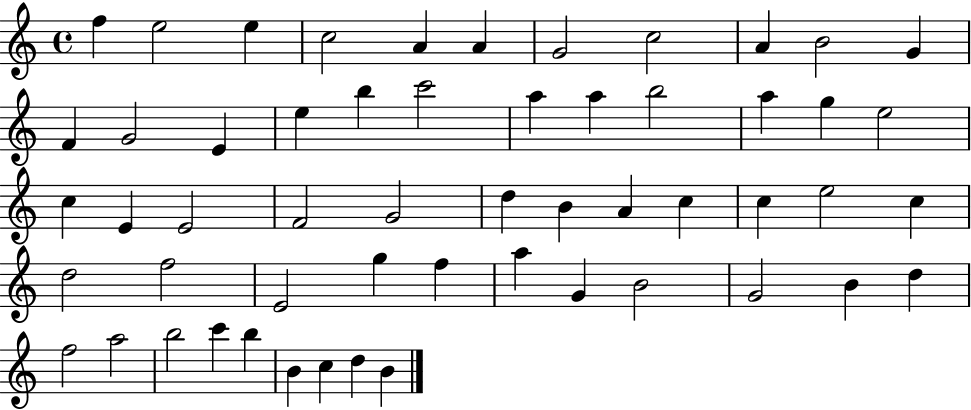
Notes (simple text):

F5/q E5/h E5/q C5/h A4/q A4/q G4/h C5/h A4/q B4/h G4/q F4/q G4/h E4/q E5/q B5/q C6/h A5/q A5/q B5/h A5/q G5/q E5/h C5/q E4/q E4/h F4/h G4/h D5/q B4/q A4/q C5/q C5/q E5/h C5/q D5/h F5/h E4/h G5/q F5/q A5/q G4/q B4/h G4/h B4/q D5/q F5/h A5/h B5/h C6/q B5/q B4/q C5/q D5/q B4/q